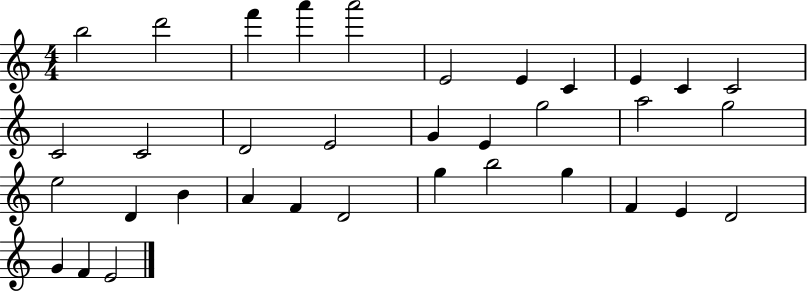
B5/h D6/h F6/q A6/q A6/h E4/h E4/q C4/q E4/q C4/q C4/h C4/h C4/h D4/h E4/h G4/q E4/q G5/h A5/h G5/h E5/h D4/q B4/q A4/q F4/q D4/h G5/q B5/h G5/q F4/q E4/q D4/h G4/q F4/q E4/h